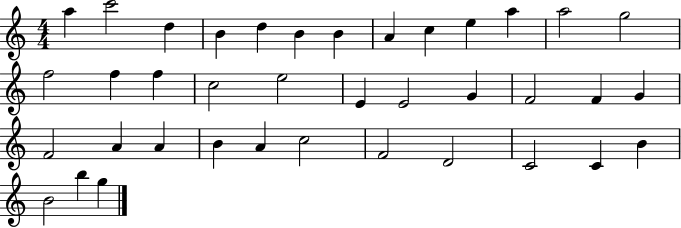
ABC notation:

X:1
T:
M:4/4
L:1/8
K:C
a2 c'4 d2 | B2 d2 B2 B2 | A2 c2 e2 a2 | a4 g4 |
f4 f2 f2 | c4 e4 | E2 E4 G2 | F4 F2 G2 |
F4 A2 A2 | B2 A2 c4 | F4 D4 | C4 C2 B2 |
B4 b2 g2 |]